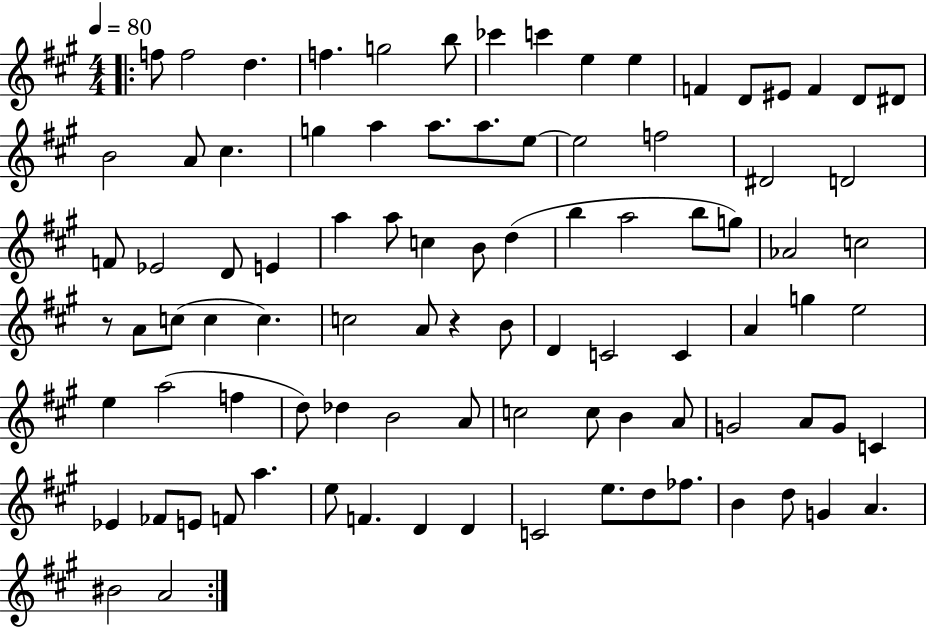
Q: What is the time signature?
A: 4/4